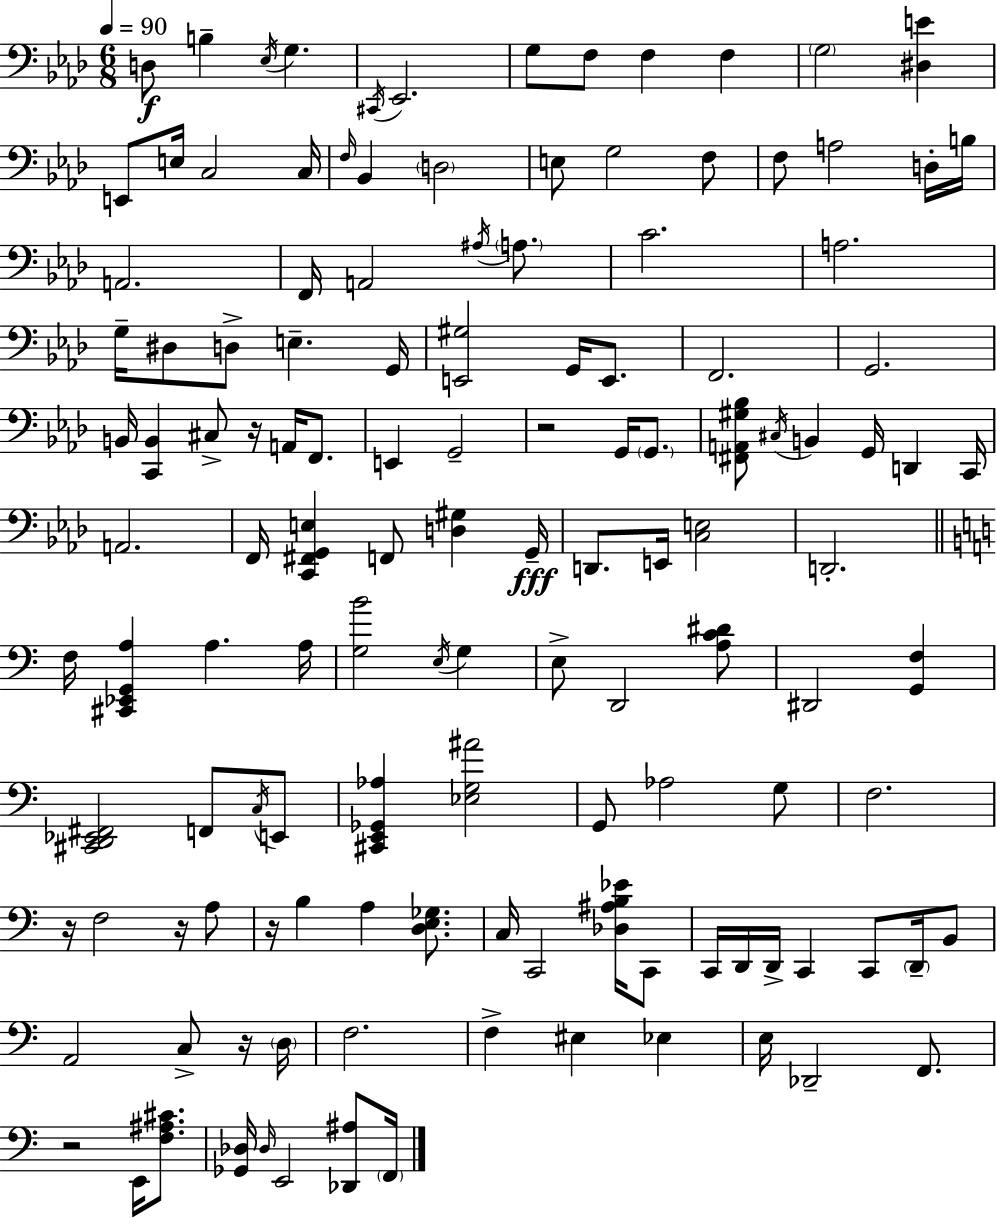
{
  \clef bass
  \numericTimeSignature
  \time 6/8
  \key f \minor
  \tempo 4 = 90
  d8\f b4-- \acciaccatura { ees16 } g4. | \acciaccatura { cis,16 } ees,2. | g8 f8 f4 f4 | \parenthesize g2 <dis e'>4 | \break e,8 e16 c2 c16 | \grace { f16 } bes,4 \parenthesize d2 | e8 g2 f8 | f8 a2 d16-. b16 | \break a,2. | f,16 a,2 \acciaccatura { ais16 } \parenthesize a8. | c'2. | a2. | \break g16-- dis8 d8-> e4.-- g,16 | <e, gis>2 g,16 e,8. | f,2. | g,2. | \break b,16 <c, b,>4 cis8-> r16 a,16 f,8. | e,4 g,2-- | r2 g,16 \parenthesize g,8. | <fis, a, gis bes>8 \acciaccatura { cis16 } b,4 g,16 d,4 c,16 | \break a,2. | f,16 <c, fis, g, e>4 f,8 <d gis>4 g,16--\fff | d,8. e,16 <c e>2 | d,2.-. | \break \bar "||" \break \key c \major f16 <cis, ees, g, a>4 a4. a16 | <g b'>2 \acciaccatura { e16 } g4 | e8-> d,2 <a c' dis'>8 | dis,2 <g, f>4 | \break <cis, d, ees, fis,>2 f,8 \acciaccatura { c16 } e,8 | <cis, e, ges, aes>4 <ees g ais'>2 | g,8 aes2 g8 | f2. | \break r16 f2 r16 a8 | r16 b4 a4 <d e ges>8. | c16 c,2 <des ais b ees'>16 c,8 | c,16 d,16 d,16-> c,4 c,8 \parenthesize d,16-- b,8 | \break a,2 c8-> r16 \parenthesize d16 | f2. | f4-> eis4 ees4 | e16 des,2-- f,8. | \break r2 e,16 <f ais cis'>8. | <ges, des>16 \grace { des16 } e,2 <des, ais>8 \parenthesize f,16 | \bar "|."
}